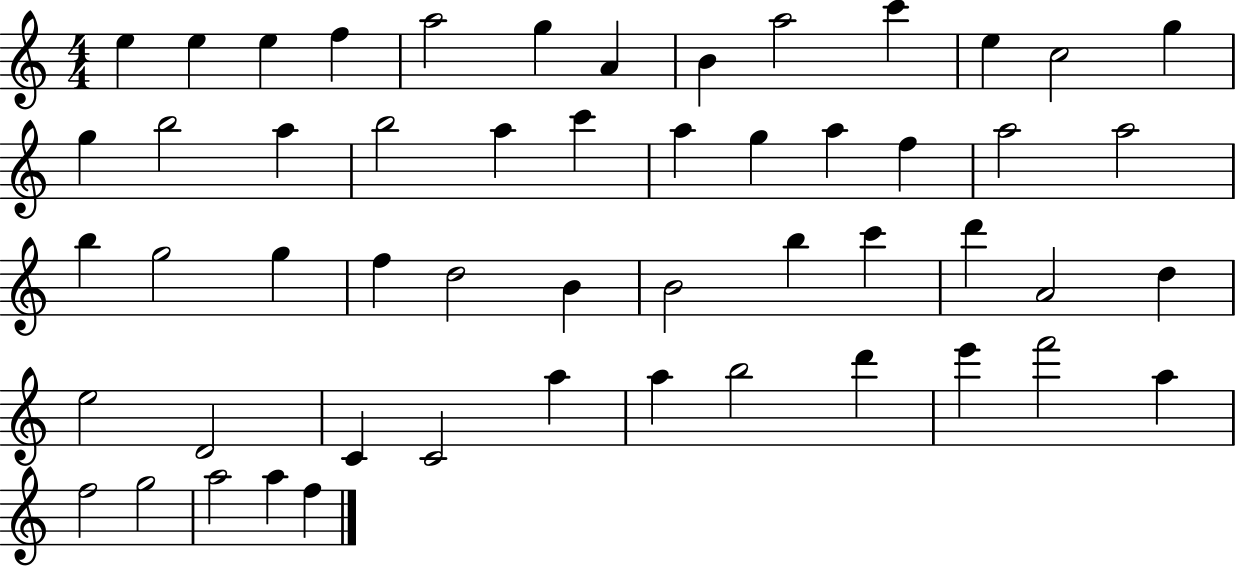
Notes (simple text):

E5/q E5/q E5/q F5/q A5/h G5/q A4/q B4/q A5/h C6/q E5/q C5/h G5/q G5/q B5/h A5/q B5/h A5/q C6/q A5/q G5/q A5/q F5/q A5/h A5/h B5/q G5/h G5/q F5/q D5/h B4/q B4/h B5/q C6/q D6/q A4/h D5/q E5/h D4/h C4/q C4/h A5/q A5/q B5/h D6/q E6/q F6/h A5/q F5/h G5/h A5/h A5/q F5/q